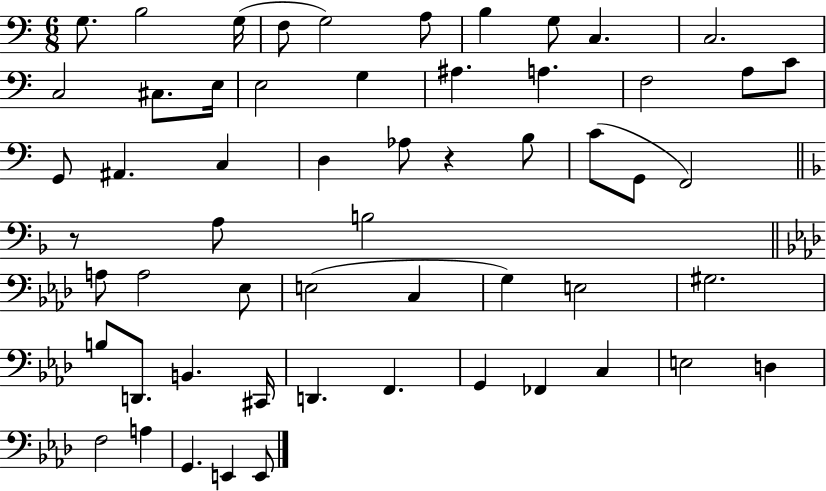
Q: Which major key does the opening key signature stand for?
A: C major